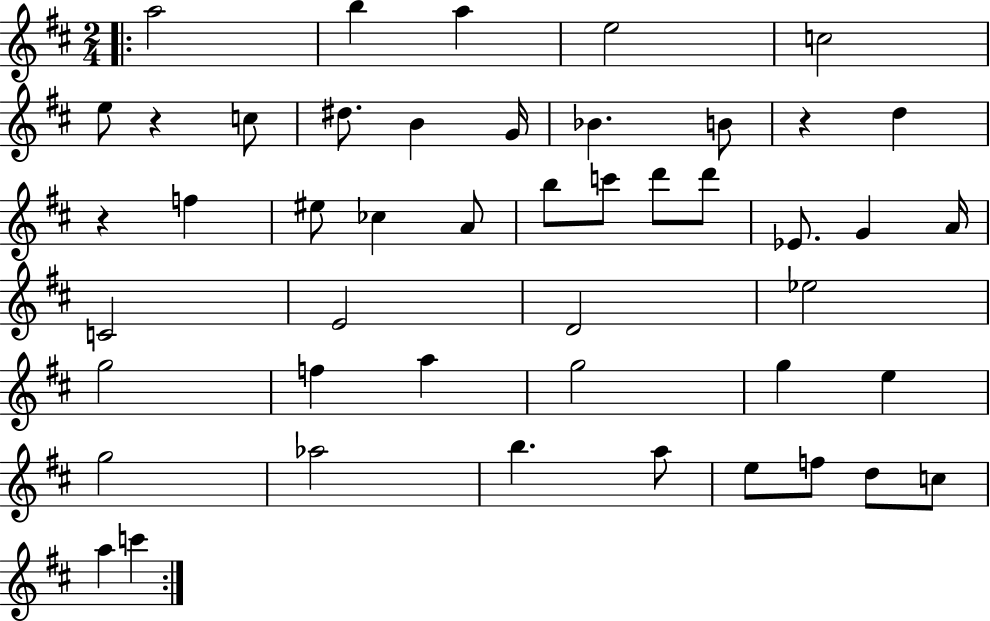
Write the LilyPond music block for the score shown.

{
  \clef treble
  \numericTimeSignature
  \time 2/4
  \key d \major
  \repeat volta 2 { \bar ".|:" a''2 | b''4 a''4 | e''2 | c''2 | \break e''8 r4 c''8 | dis''8. b'4 g'16 | bes'4. b'8 | r4 d''4 | \break r4 f''4 | eis''8 ces''4 a'8 | b''8 c'''8 d'''8 d'''8 | ees'8. g'4 a'16 | \break c'2 | e'2 | d'2 | ees''2 | \break g''2 | f''4 a''4 | g''2 | g''4 e''4 | \break g''2 | aes''2 | b''4. a''8 | e''8 f''8 d''8 c''8 | \break a''4 c'''4 | }
}